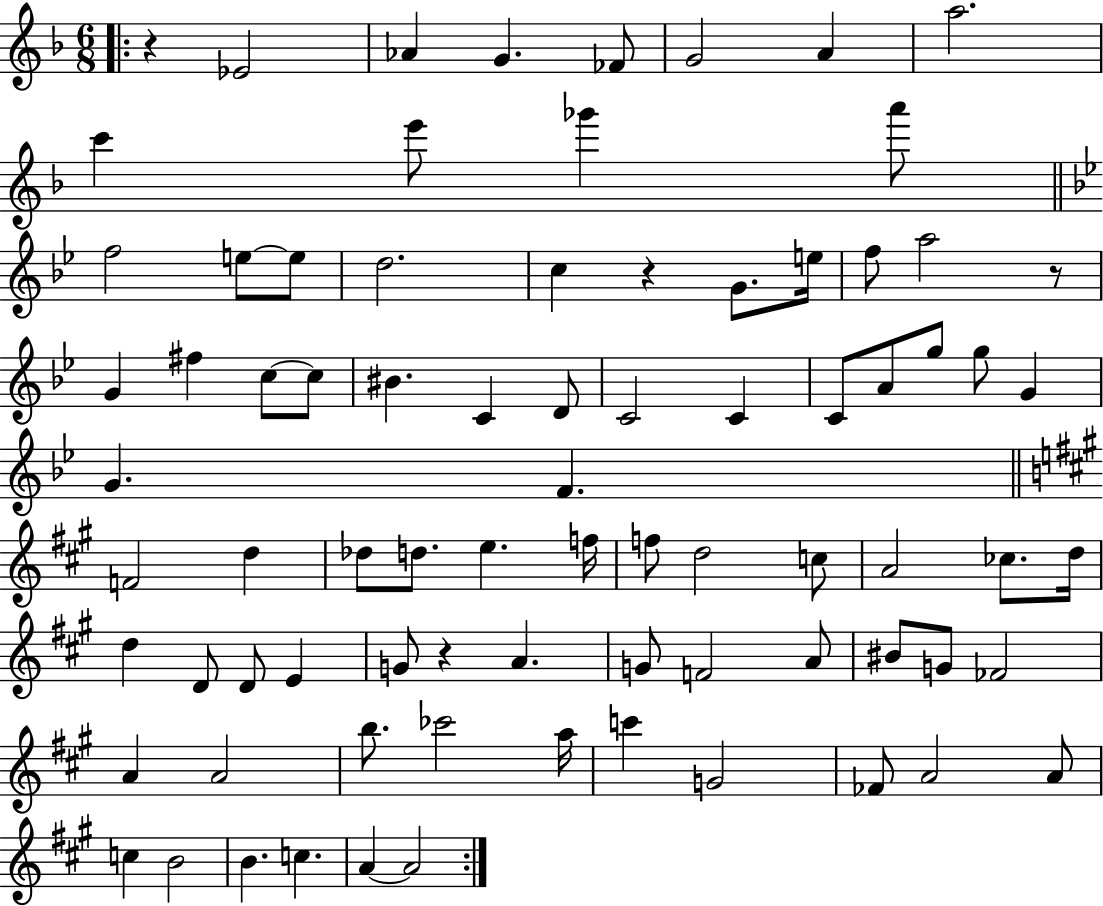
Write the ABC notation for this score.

X:1
T:
M:6/8
L:1/8
K:F
|: z2 _E4 | _A2 G3 _F | G4 A2 | a6 |
c'2 e' _g'2 a' ||
K:Bb
f4 =e- =e | d6 | c2 z2 G3/2 =e/2 | f a4 z |
G2 ^f2 c- c | ^B3 C2 D | C4 C2 | C A g g G2 |
G3 F3 ||
K:A
=F4 d2 | _d =d3/2 e3 =f/2 | =f d4 =c | A4 _c3/2 d/2 |
d2 D D E2 | =G z2 A3 | =G =F4 A | ^B =G _F4 |
A2 A4 | b3/2 _c'4 a/2 | =c'2 =G4 | _F A4 A |
=c2 B4 | B3 =c3 | A2- A4 :|